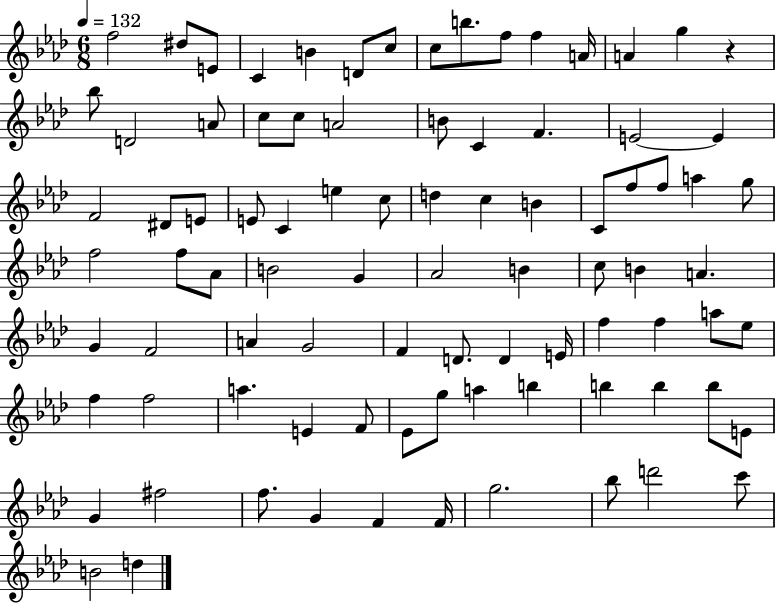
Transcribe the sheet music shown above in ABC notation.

X:1
T:
M:6/8
L:1/8
Q:1/4=132
K:Ab
f4 ^d =E | C2 =B2 =D c | c =b3/2 f f2 =A/2 | =A2 g2 z2 |
b =D4 =A | c c =A4 | =B C2 F3 | =E4- =E2 |
F4 ^D =E | =E C2 =e2 c | =d2 c2 =B2 | C f f =a2 g |
f4 f A | =B4 G2 | A4 =B2 | c =B2 =A3 |
G2 F4 | =A2 G4 | F2 =D3/2 =D2 =E/2 | f2 f2 =a e |
f2 f4 | =a3 =E2 F | E g =a2 =b2 | =b2 =b2 =b =E |
G2 ^f4 | f3/2 G2 F2 F/2 | g6 | b =d'4 c' |
=B4 =d2 |]